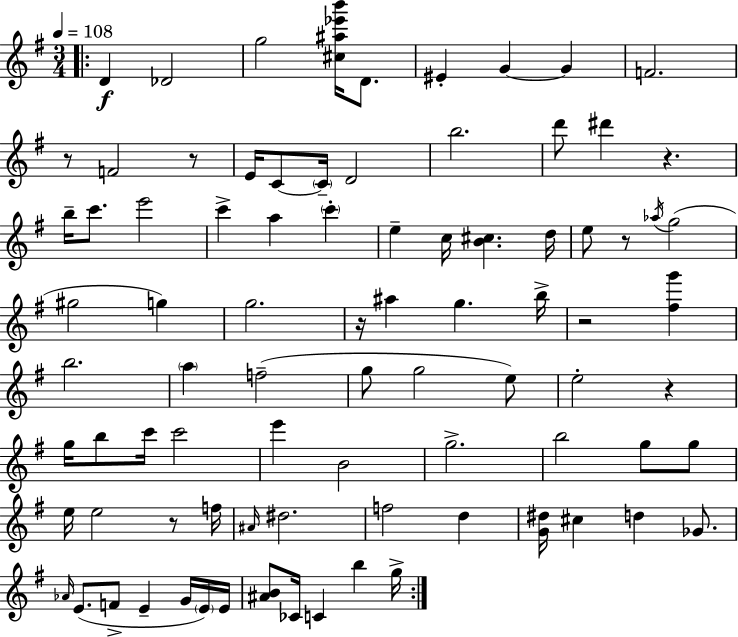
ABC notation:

X:1
T:
M:3/4
L:1/8
Q:1/4=108
K:G
|: !f!D2 _D4 | g4 [^c^a_e'b']/2 D3/2 | .^E2 G2- G2 | =F6 |
z =F4 z | E/2 C- !tenuto!C/2 D4 | b6 | d' ^d'2 z3 |
!tenuto!b/2 c'3/2 e'4 | !accent!c'2 a2 .c'2 | !tenuto!e2 c/2 [B^c]3 d/2 | e z {/_a/2} (g4 |
^g4 =g2) | g6 | z/2 ^a2 g3 !accent!b/2 | z4 [fg']2 |
b6 | a2 (!tenuto!=f4 | g g4 e) | .e4 z2 |
g/2 b c'/2 c'4 | e'2 B4 | !accent!g6 | b4 g g |
e/2 e4 z =f/2 | {^A/2} ^d6 | =f4 d2 | [G^d]/2 ^c2 =d2 _G3/2 |
{_A/2} (E3/2 !accent!=F !tenuto!E2 G/2 E/2) E/2 | [^AB] _C/2 =C2 b2 !accent!g/2 :|